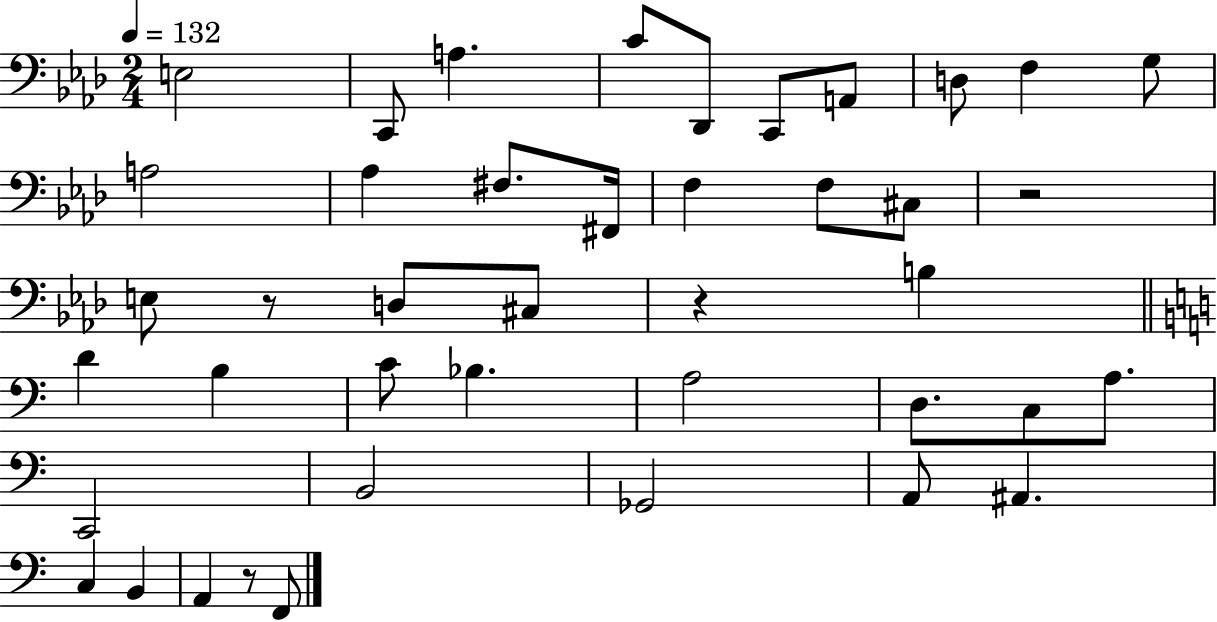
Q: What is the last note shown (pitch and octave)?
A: F2